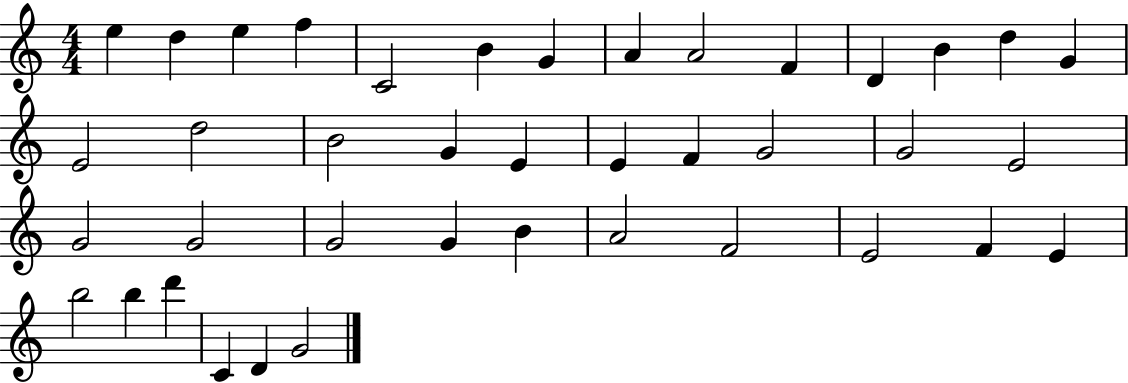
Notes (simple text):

E5/q D5/q E5/q F5/q C4/h B4/q G4/q A4/q A4/h F4/q D4/q B4/q D5/q G4/q E4/h D5/h B4/h G4/q E4/q E4/q F4/q G4/h G4/h E4/h G4/h G4/h G4/h G4/q B4/q A4/h F4/h E4/h F4/q E4/q B5/h B5/q D6/q C4/q D4/q G4/h